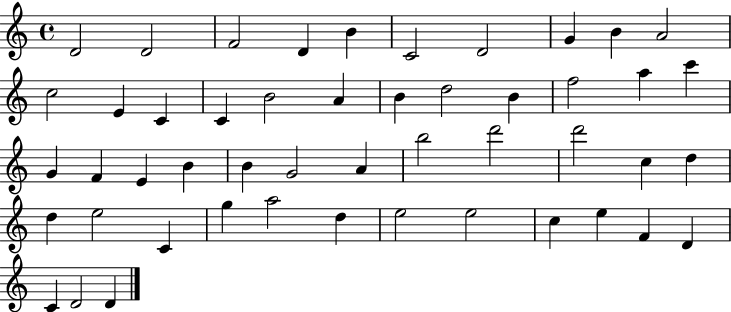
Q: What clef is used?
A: treble